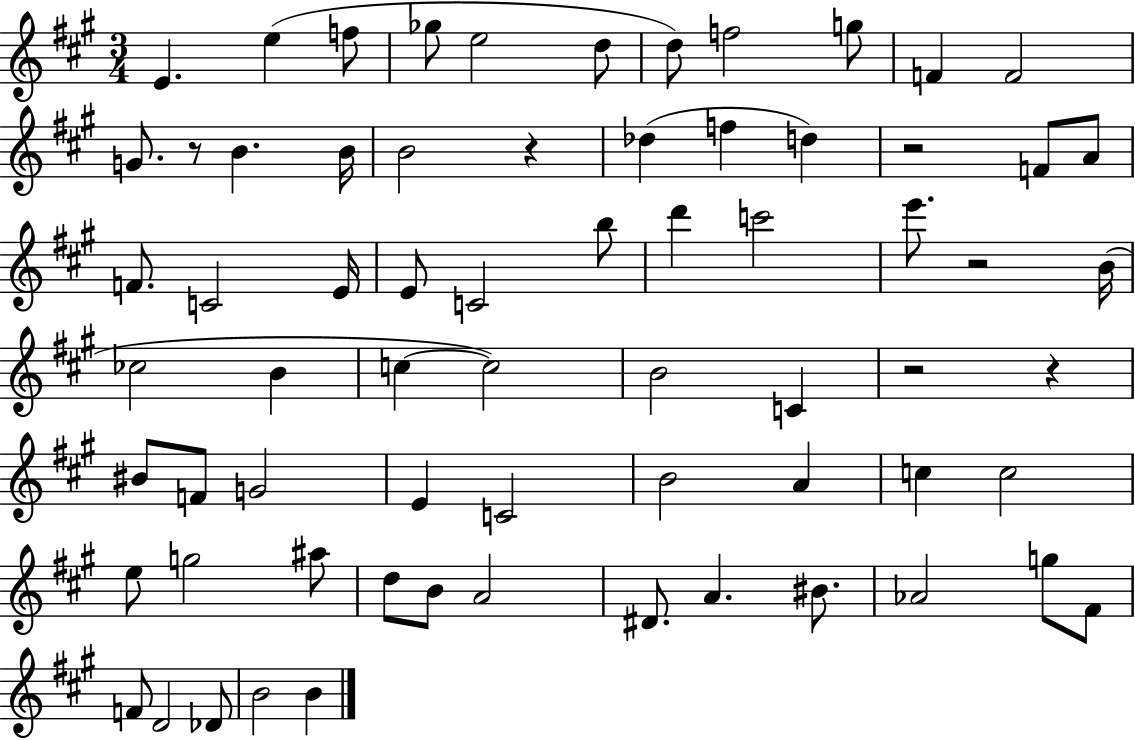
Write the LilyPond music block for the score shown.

{
  \clef treble
  \numericTimeSignature
  \time 3/4
  \key a \major
  e'4. e''4( f''8 | ges''8 e''2 d''8 | d''8) f''2 g''8 | f'4 f'2 | \break g'8. r8 b'4. b'16 | b'2 r4 | des''4( f''4 d''4) | r2 f'8 a'8 | \break f'8. c'2 e'16 | e'8 c'2 b''8 | d'''4 c'''2 | e'''8. r2 b'16( | \break ces''2 b'4 | c''4~ c''2) | b'2 c'4 | r2 r4 | \break bis'8 f'8 g'2 | e'4 c'2 | b'2 a'4 | c''4 c''2 | \break e''8 g''2 ais''8 | d''8 b'8 a'2 | dis'8. a'4. bis'8. | aes'2 g''8 fis'8 | \break f'8 d'2 des'8 | b'2 b'4 | \bar "|."
}